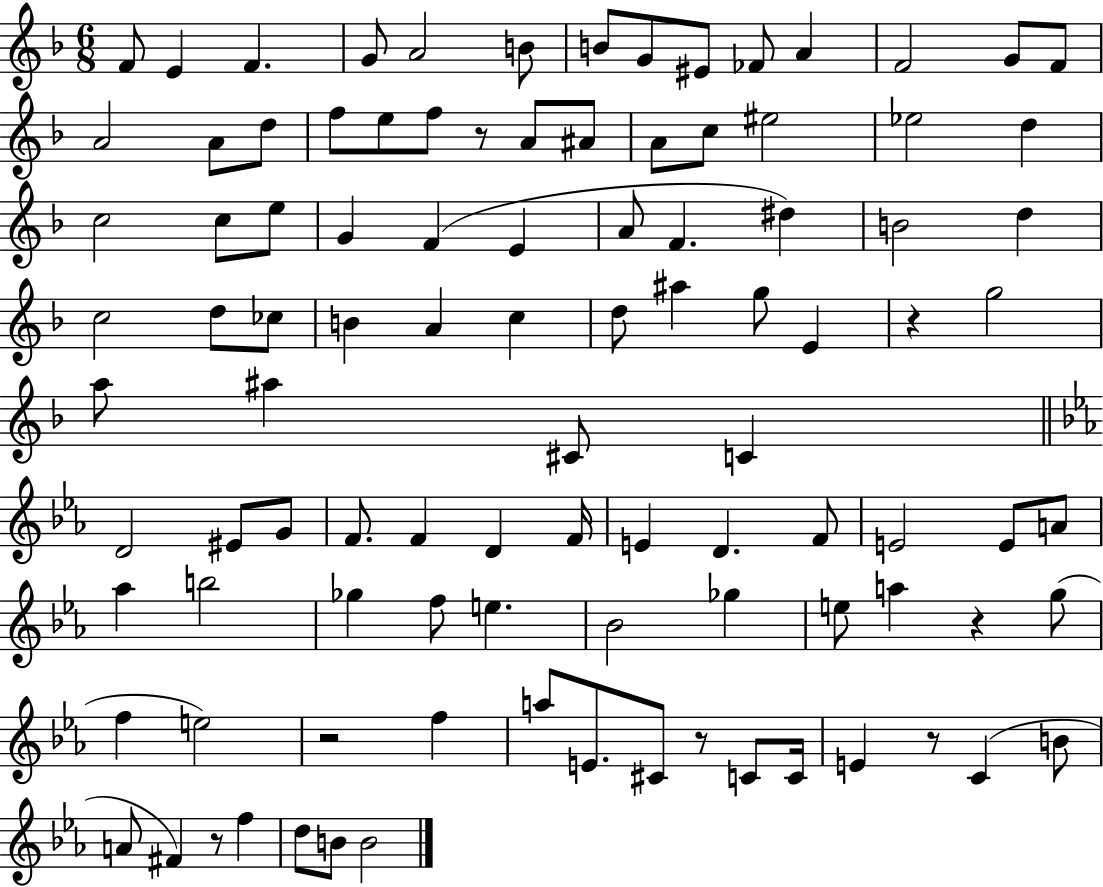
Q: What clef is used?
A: treble